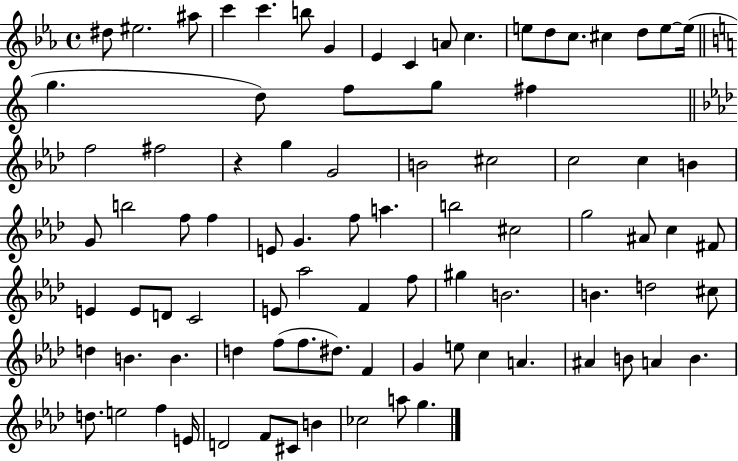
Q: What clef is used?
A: treble